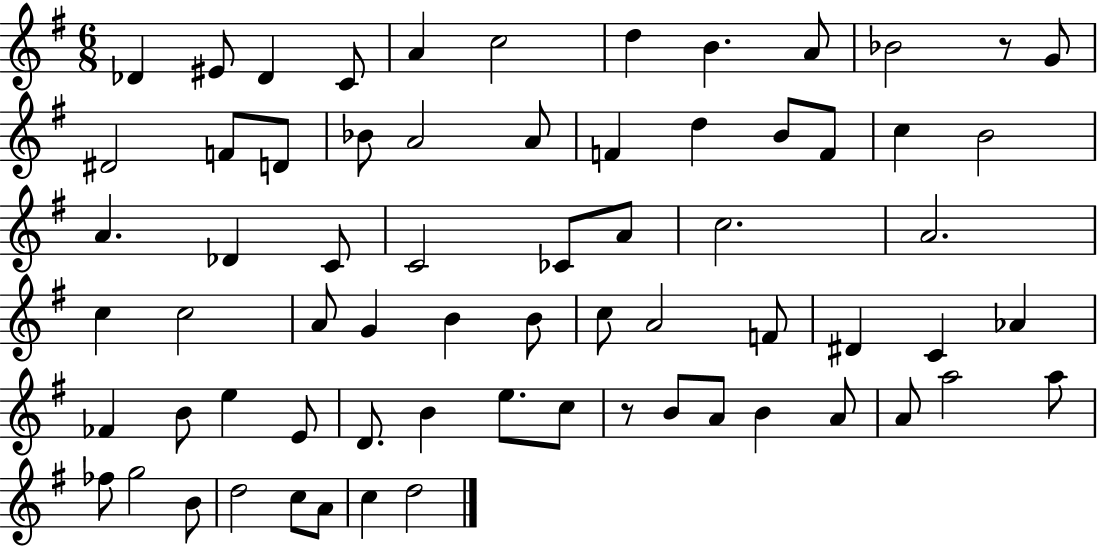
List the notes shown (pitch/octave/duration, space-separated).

Db4/q E#4/e Db4/q C4/e A4/q C5/h D5/q B4/q. A4/e Bb4/h R/e G4/e D#4/h F4/e D4/e Bb4/e A4/h A4/e F4/q D5/q B4/e F4/e C5/q B4/h A4/q. Db4/q C4/e C4/h Cb4/e A4/e C5/h. A4/h. C5/q C5/h A4/e G4/q B4/q B4/e C5/e A4/h F4/e D#4/q C4/q Ab4/q Fb4/q B4/e E5/q E4/e D4/e. B4/q E5/e. C5/e R/e B4/e A4/e B4/q A4/e A4/e A5/h A5/e Fb5/e G5/h B4/e D5/h C5/e A4/e C5/q D5/h